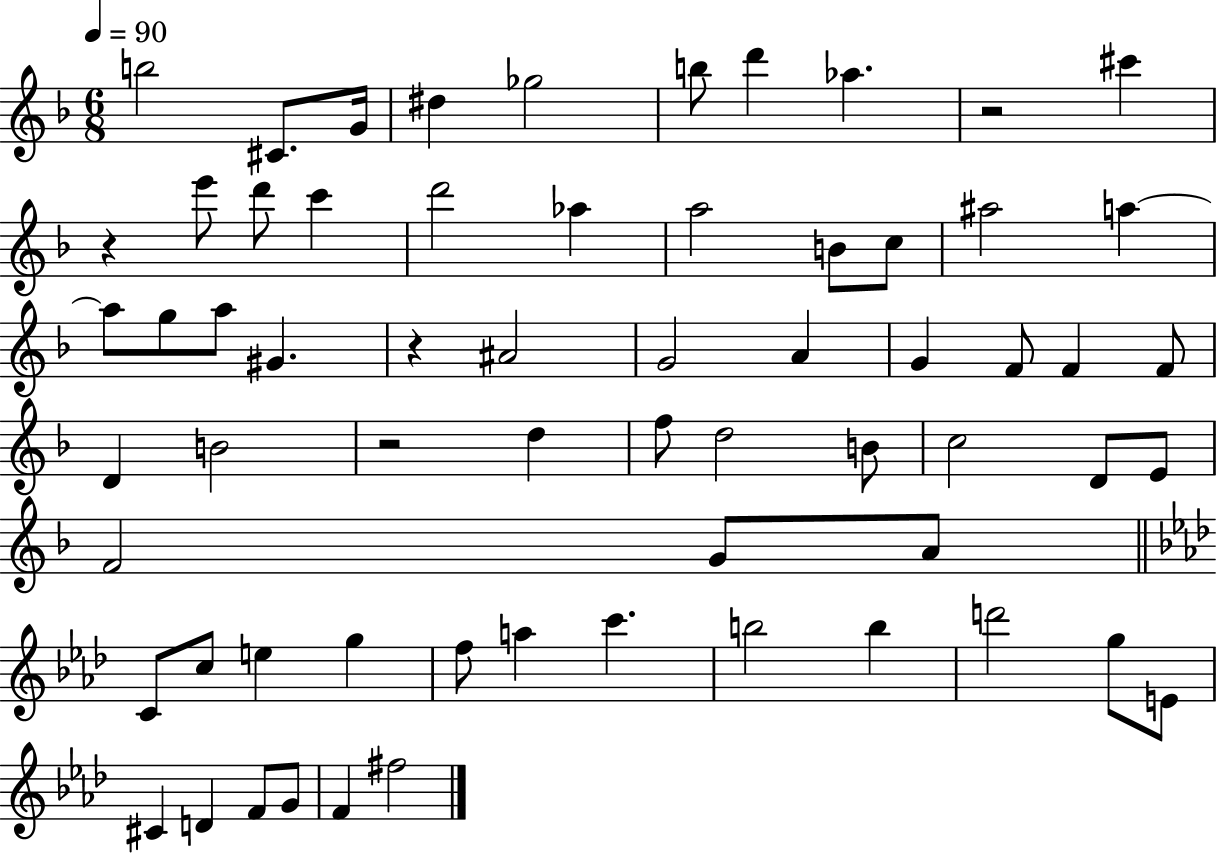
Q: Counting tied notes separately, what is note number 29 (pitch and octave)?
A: F4